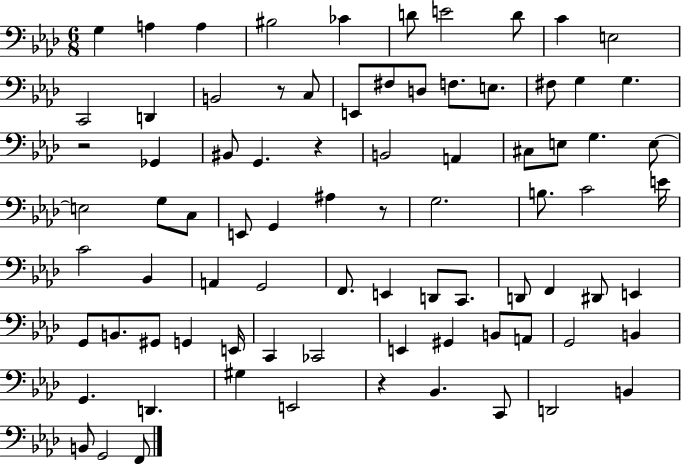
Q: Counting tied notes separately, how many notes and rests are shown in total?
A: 82